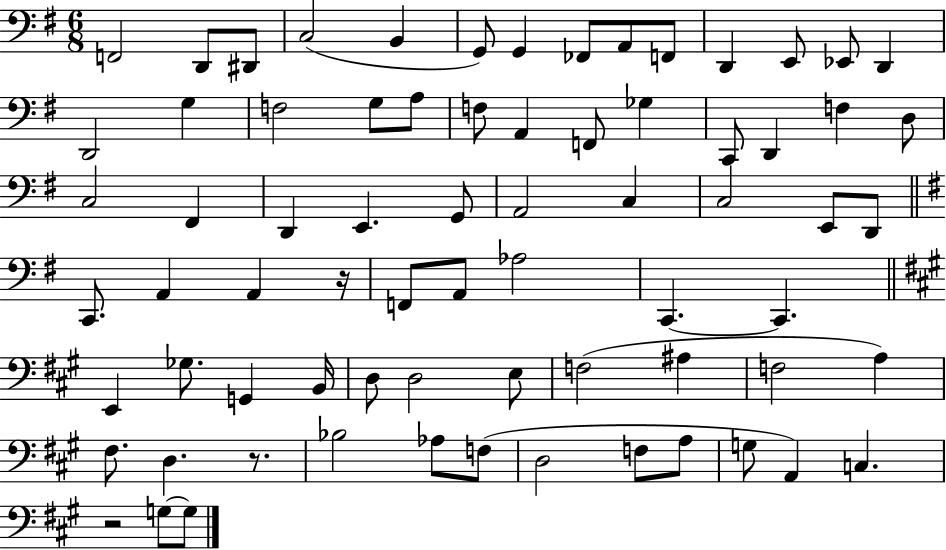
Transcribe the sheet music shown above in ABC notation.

X:1
T:
M:6/8
L:1/8
K:G clef=bass
=F,,4 D,, ^D,, | (C,4 B,,2 | G,,) G,,2 _F,, A,, =F,, | D,,2 E,, _E,, D,,2 |
D,,4 G,2 | =F,4 G, A, | =F, A,,2 =F,, _G,2 | C,, D,,2 =F,2 D, |
C,4 F,,2 | D,,2 E,,3 G,, | A,,4 C,2 | C,4 E,, D,, ||
K:Em clef=bass
C,,3/2 A,,2 A,,2 z/2 | =F,, A,, _A,4 | C,,3- C,,3 ||
K:A clef=bass
E,,2 _G,3/2 =G,,2 B,,/2 | D, D,4 E, | (=F,4 ^A,2 | =F,4 A,2) |
F,3/2 D,3 z3/2 | _B,4 _A, (=F, | D,4 =F, A, | =G, A,,2) =C,3 |
z4 =G,- =G, |]